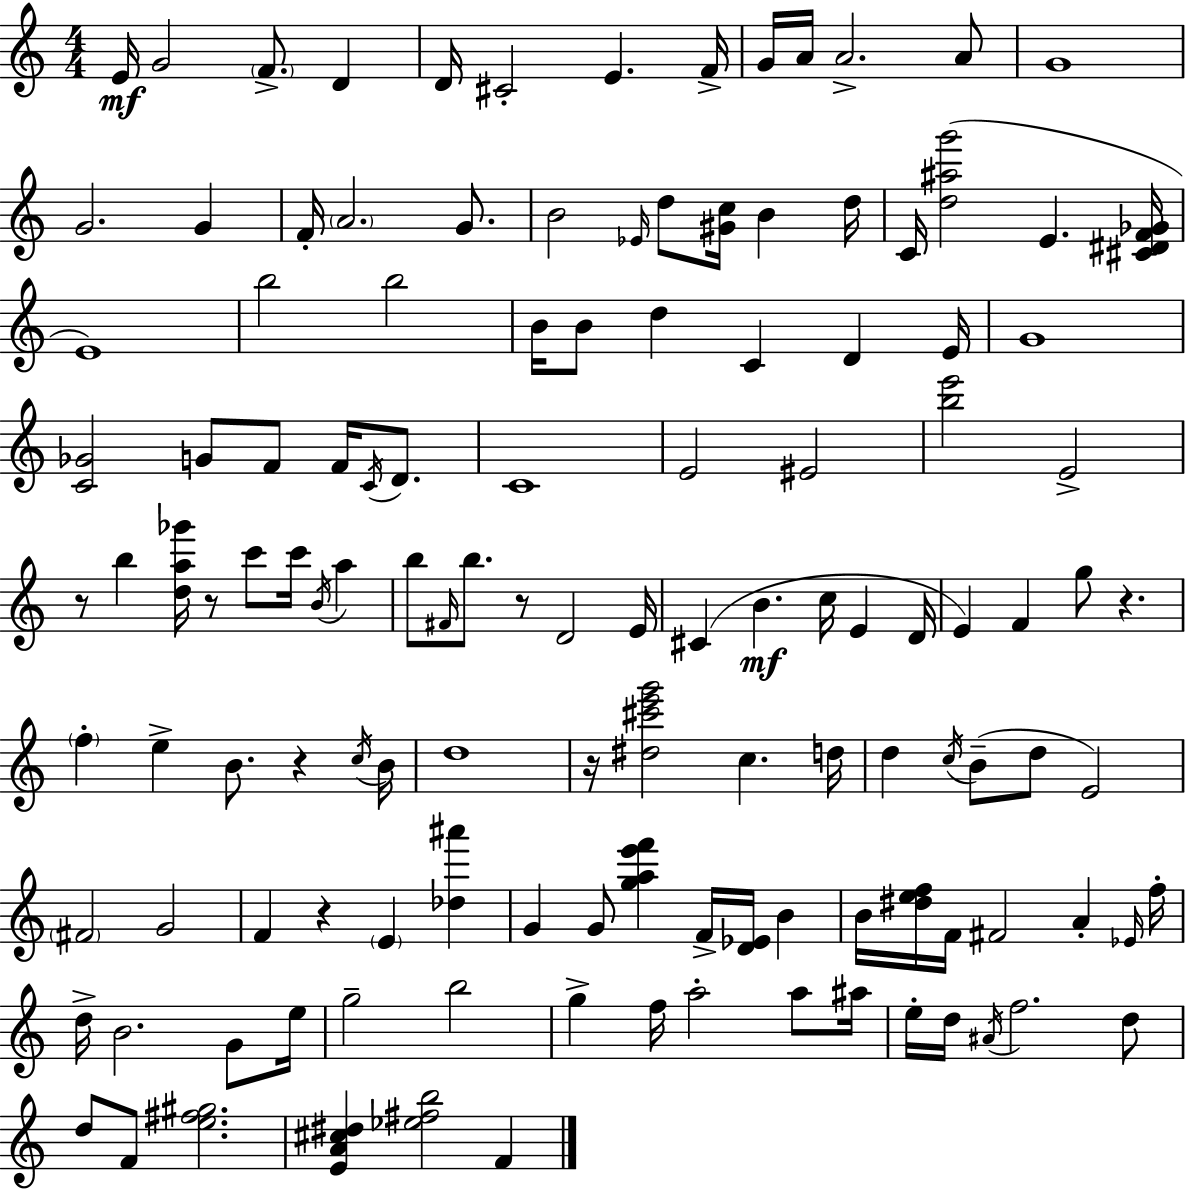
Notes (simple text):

E4/s G4/h F4/e. D4/q D4/s C#4/h E4/q. F4/s G4/s A4/s A4/h. A4/e G4/w G4/h. G4/q F4/s A4/h. G4/e. B4/h {Eb4/s} D5/e [G#4,C5]/s B4/q D5/s C4/s [D5,A#5,G6]/h E4/q. [C#4,D#4,F4,Gb4]/s E4/w B5/h B5/h B4/s B4/e D5/q C4/q D4/q E4/s G4/w [C4,Gb4]/h G4/e F4/e F4/s {C4/s} D4/e. C4/w E4/h E#4/h [B5,E6]/h E4/h R/e B5/q [D5,A5,Gb6]/s R/e C6/e C6/s {B4/s} A5/q B5/e {F#4/s} B5/e. R/e D4/h E4/s C#4/q B4/q. C5/s E4/q D4/s E4/q F4/q G5/e R/q. F5/q E5/q B4/e. R/q {C5/s} B4/s D5/w R/s [D#5,C#6,E6,G6]/h C5/q. D5/s D5/q {C5/s} B4/e D5/e E4/h F#4/h G4/h F4/q R/q E4/q [Db5,A#6]/q G4/q G4/e [G5,A5,E6,F6]/q F4/s [D4,Eb4]/s B4/q B4/s [D#5,E5,F5]/s F4/s F#4/h A4/q {Eb4/s} F5/s D5/s B4/h. G4/e E5/s G5/h B5/h G5/q F5/s A5/h A5/e A#5/s E5/s D5/s {A#4/s} F5/h. D5/e D5/e F4/e [E5,F#5,G#5]/h. [E4,A4,C#5,D#5]/q [Eb5,F#5,B5]/h F4/q